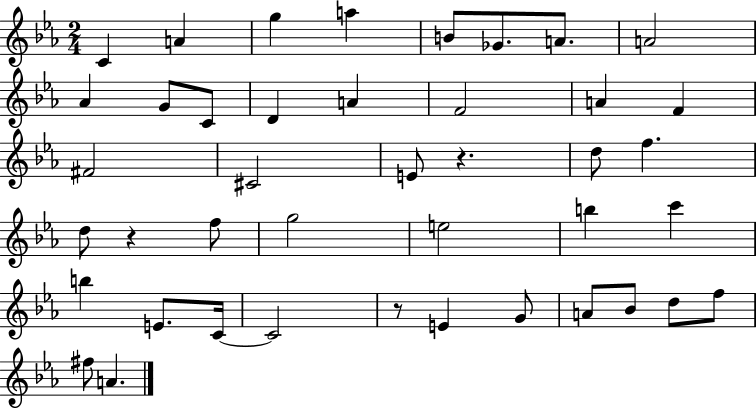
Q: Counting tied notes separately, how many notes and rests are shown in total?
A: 42